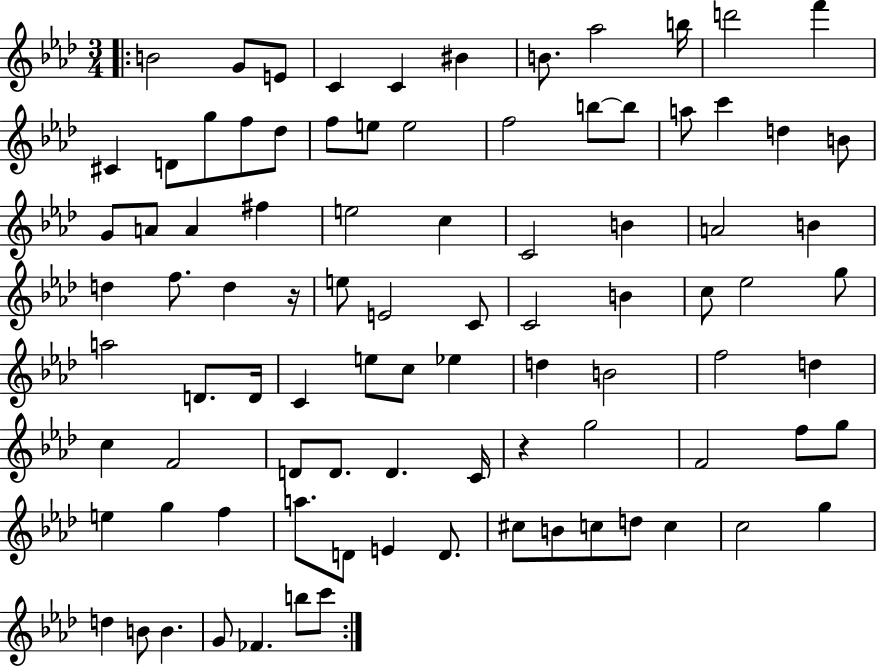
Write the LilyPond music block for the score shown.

{
  \clef treble
  \numericTimeSignature
  \time 3/4
  \key aes \major
  \repeat volta 2 { \bar ".|:" b'2 g'8 e'8 | c'4 c'4 bis'4 | b'8. aes''2 b''16 | d'''2 f'''4 | \break cis'4 d'8 g''8 f''8 des''8 | f''8 e''8 e''2 | f''2 b''8~ b''8 | a''8 c'''4 d''4 b'8 | \break g'8 a'8 a'4 fis''4 | e''2 c''4 | c'2 b'4 | a'2 b'4 | \break d''4 f''8. d''4 r16 | e''8 e'2 c'8 | c'2 b'4 | c''8 ees''2 g''8 | \break a''2 d'8. d'16 | c'4 e''8 c''8 ees''4 | d''4 b'2 | f''2 d''4 | \break c''4 f'2 | d'8 d'8. d'4. c'16 | r4 g''2 | f'2 f''8 g''8 | \break e''4 g''4 f''4 | a''8. d'8 e'4 d'8. | cis''8 b'8 c''8 d''8 c''4 | c''2 g''4 | \break d''4 b'8 b'4. | g'8 fes'4. b''8 c'''8 | }
}